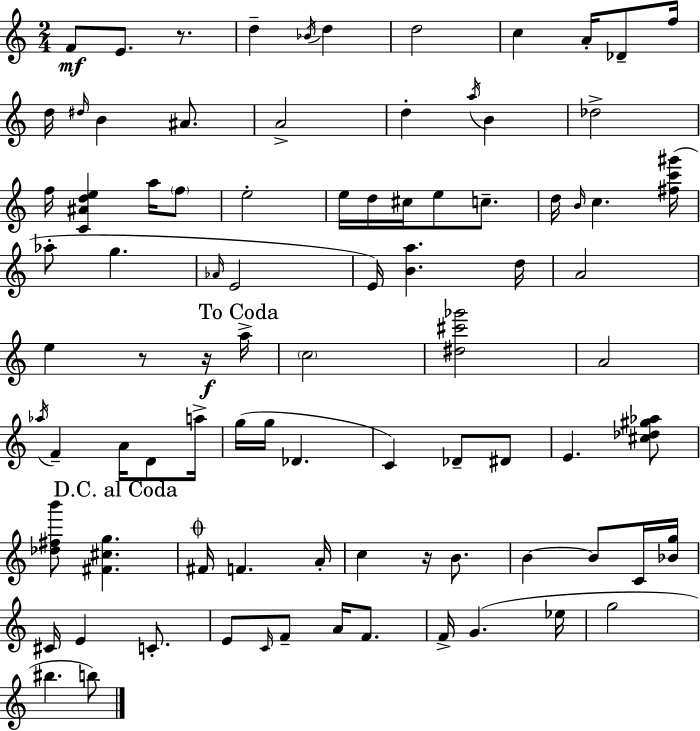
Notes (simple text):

F4/e E4/e. R/e. D5/q {Bb4/s} D5/q D5/h C5/q A4/s Db4/e F5/s D5/s {D#5/s} B4/q A#4/e. A4/h D5/q {A5/s} B4/q Db5/h F5/s [C4,A#4,D5,E5]/q A5/s F5/e E5/h E5/s D5/s C#5/s E5/e C5/e. D5/s {B4/s} C5/q. [F#5,C6,G#6]/s Ab5/e G5/q. {Ab4/s} E4/h E4/s [B4,A5]/q. D5/s A4/h E5/q R/e R/s A5/s C5/h [D#5,C#6,Gb6]/h A4/h {Ab5/s} F4/q A4/s D4/e A5/s G5/s G5/s Db4/q. C4/q Db4/e D#4/e E4/q. [C#5,Db5,G#5,Ab5]/e [Db5,F#5,B6]/e [F#4,C#5,G5]/q. F#4/s F4/q. A4/s C5/q R/s B4/e. B4/q B4/e C4/s [Bb4,G5]/s C#4/s E4/q C4/e. E4/e {C4/s} F4/e A4/s F4/e. F4/s G4/q. Eb5/s G5/h B#5/q. B5/e